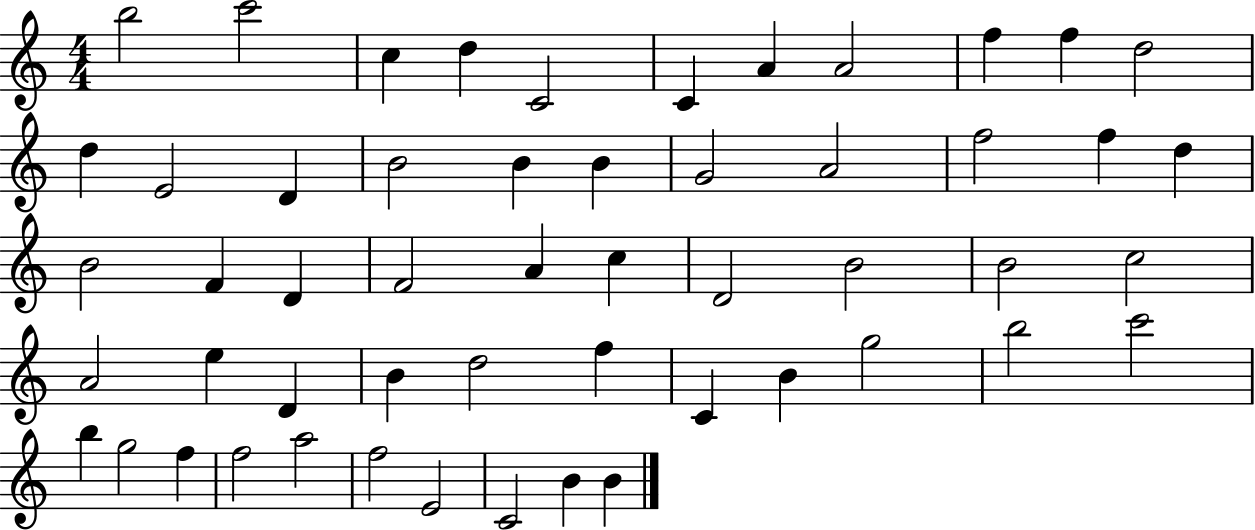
X:1
T:
M:4/4
L:1/8
K:C
b4 c'4 | c2 d2 C4 | C2 A2 A4 | f2 f2 d4 |
d2 E4 D2 | B4 B2 B2 | G4 A4 | f4 f2 d2 |
B4 F2 D2 | F4 A2 c2 | D4 B4 | B4 c4 |
A4 e2 D2 | B2 d4 f2 | C2 B2 g4 | b4 c'4 |
b2 g4 f2 | f4 a4 | f4 E4 | C4 B2 B2 |]